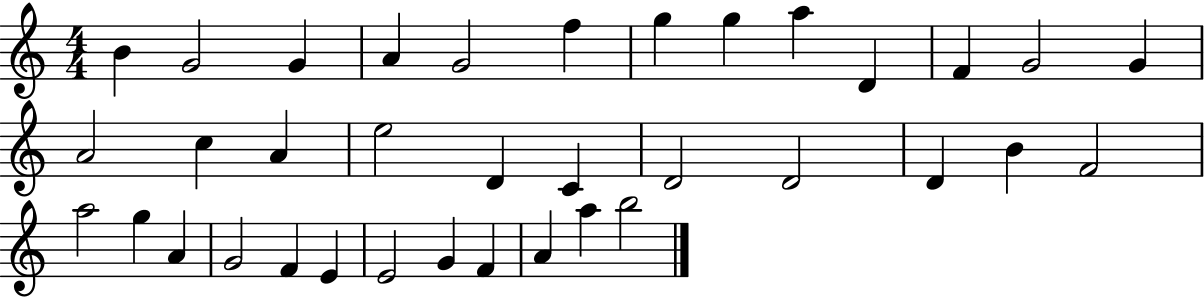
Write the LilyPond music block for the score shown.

{
  \clef treble
  \numericTimeSignature
  \time 4/4
  \key c \major
  b'4 g'2 g'4 | a'4 g'2 f''4 | g''4 g''4 a''4 d'4 | f'4 g'2 g'4 | \break a'2 c''4 a'4 | e''2 d'4 c'4 | d'2 d'2 | d'4 b'4 f'2 | \break a''2 g''4 a'4 | g'2 f'4 e'4 | e'2 g'4 f'4 | a'4 a''4 b''2 | \break \bar "|."
}